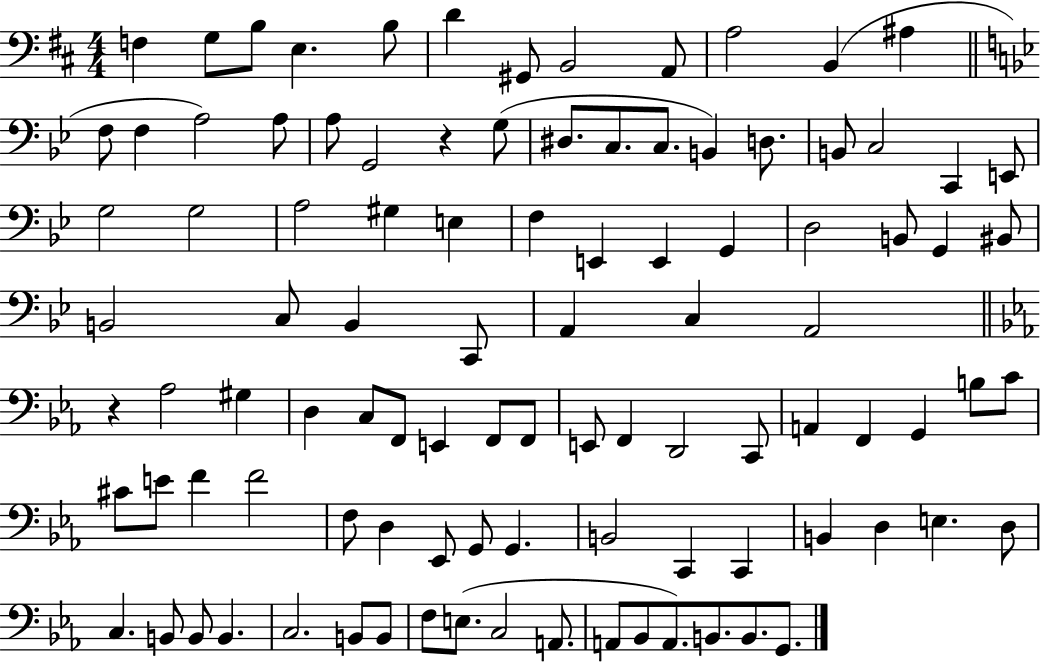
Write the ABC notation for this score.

X:1
T:
M:4/4
L:1/8
K:D clef=bass
=F,2 G, B, E,3 B, | D2 ^G,, B,,4 A,, | A,4 (B,,2 ^A,2 ||
K:Bb clef=bass
F, F,2 A,4) A, | A, G,,4 z2 (G, | ^D,3/2 C,3/2 C,3/2 =B,,2) =D,3/2 | =B,, C,4 C,,2 =E,, |
G,4 G,4 | A,4 ^G,2 =E,2 | F,2 =E,,2 =E,,2 G,,2 | D,4 =B,, G,,2 ^B,, |
=B,,4 C, =B,,2 C,, | A,,2 C,2 A,,4 ||
K:Eb clef=bass
z2 A,4 ^G,2 | D,2 C, F,, =E,,2 F,, F,, | =E,, F,,2 D,,4 C,, | =A,,2 F,,2 G,,2 =B, C |
^C =E F2 F4 | F, D,2 E,, G,, G,,3 | =B,,4 C,,2 C,,2 | =B,,2 D,2 =E,3 D, |
C,3 =B,, =B,, =B,,3 | C,6 =B,, =B,, | F, (=E,3/2 C,4 =A,,3/2 | =A,, B,, =A,,3/2) =B,,3/2 =B,,3/2 G,,3/2 |]